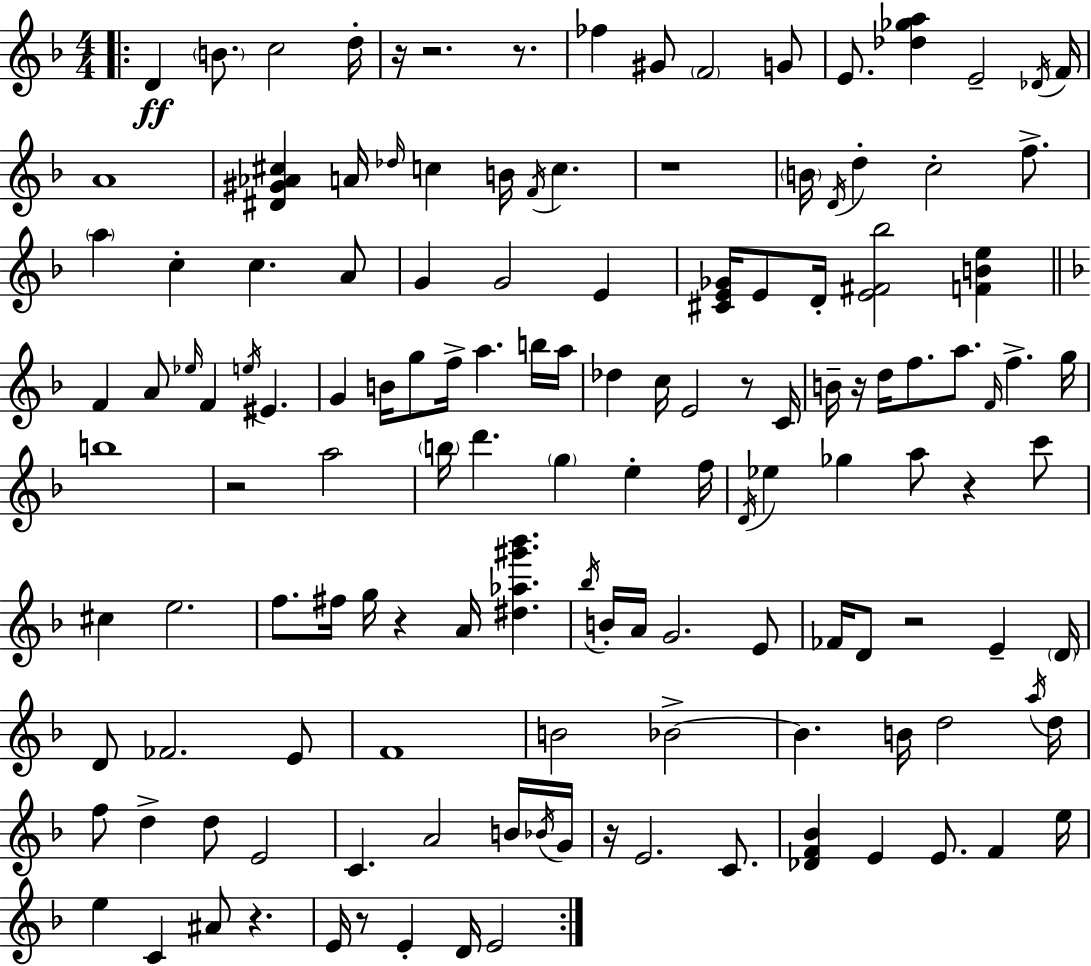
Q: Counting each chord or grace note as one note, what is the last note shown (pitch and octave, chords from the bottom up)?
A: E4